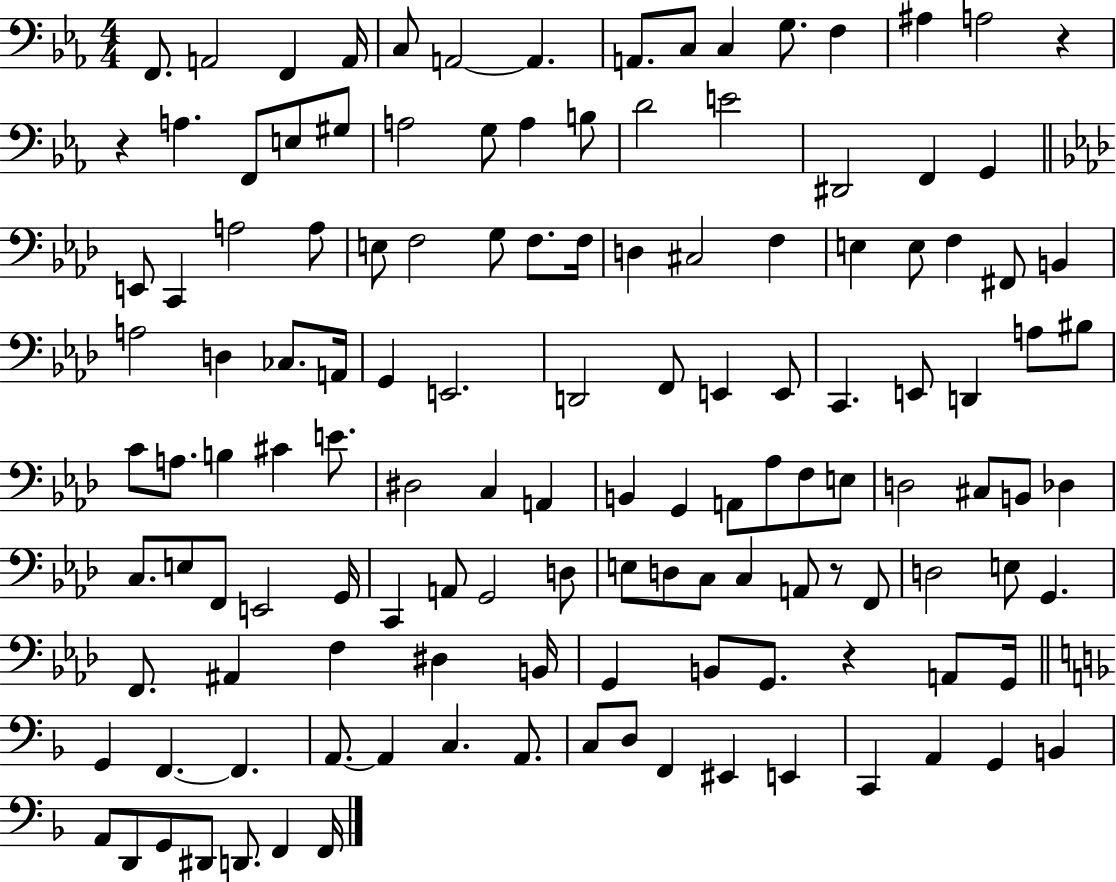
{
  \clef bass
  \numericTimeSignature
  \time 4/4
  \key ees \major
  f,8. a,2 f,4 a,16 | c8 a,2~ a,4. | a,8. c8 c4 g8. f4 | ais4 a2 r4 | \break r4 a4. f,8 e8 gis8 | a2 g8 a4 b8 | d'2 e'2 | dis,2 f,4 g,4 | \break \bar "||" \break \key aes \major e,8 c,4 a2 a8 | e8 f2 g8 f8. f16 | d4 cis2 f4 | e4 e8 f4 fis,8 b,4 | \break a2 d4 ces8. a,16 | g,4 e,2. | d,2 f,8 e,4 e,8 | c,4. e,8 d,4 a8 bis8 | \break c'8 a8. b4 cis'4 e'8. | dis2 c4 a,4 | b,4 g,4 a,8 aes8 f8 e8 | d2 cis8 b,8 des4 | \break c8. e8 f,8 e,2 g,16 | c,4 a,8 g,2 d8 | e8 d8 c8 c4 a,8 r8 f,8 | d2 e8 g,4. | \break f,8. ais,4 f4 dis4 b,16 | g,4 b,8 g,8. r4 a,8 g,16 | \bar "||" \break \key f \major g,4 f,4.~ f,4. | a,8.~ a,4 c4. a,8. | c8 d8 f,4 eis,4 e,4 | c,4 a,4 g,4 b,4 | \break a,8 d,8 g,8 dis,8 d,8. f,4 f,16 | \bar "|."
}